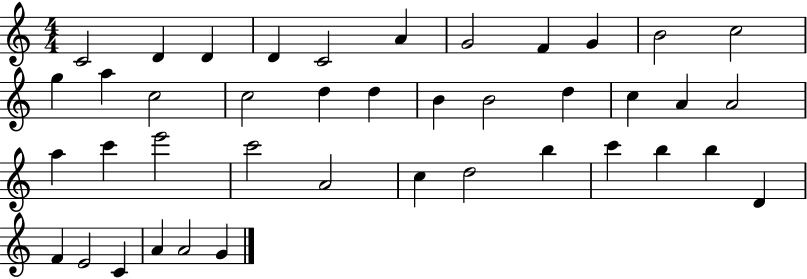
{
  \clef treble
  \numericTimeSignature
  \time 4/4
  \key c \major
  c'2 d'4 d'4 | d'4 c'2 a'4 | g'2 f'4 g'4 | b'2 c''2 | \break g''4 a''4 c''2 | c''2 d''4 d''4 | b'4 b'2 d''4 | c''4 a'4 a'2 | \break a''4 c'''4 e'''2 | c'''2 a'2 | c''4 d''2 b''4 | c'''4 b''4 b''4 d'4 | \break f'4 e'2 c'4 | a'4 a'2 g'4 | \bar "|."
}